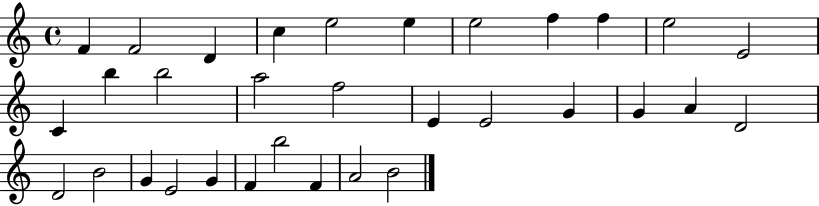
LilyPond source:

{
  \clef treble
  \time 4/4
  \defaultTimeSignature
  \key c \major
  f'4 f'2 d'4 | c''4 e''2 e''4 | e''2 f''4 f''4 | e''2 e'2 | \break c'4 b''4 b''2 | a''2 f''2 | e'4 e'2 g'4 | g'4 a'4 d'2 | \break d'2 b'2 | g'4 e'2 g'4 | f'4 b''2 f'4 | a'2 b'2 | \break \bar "|."
}